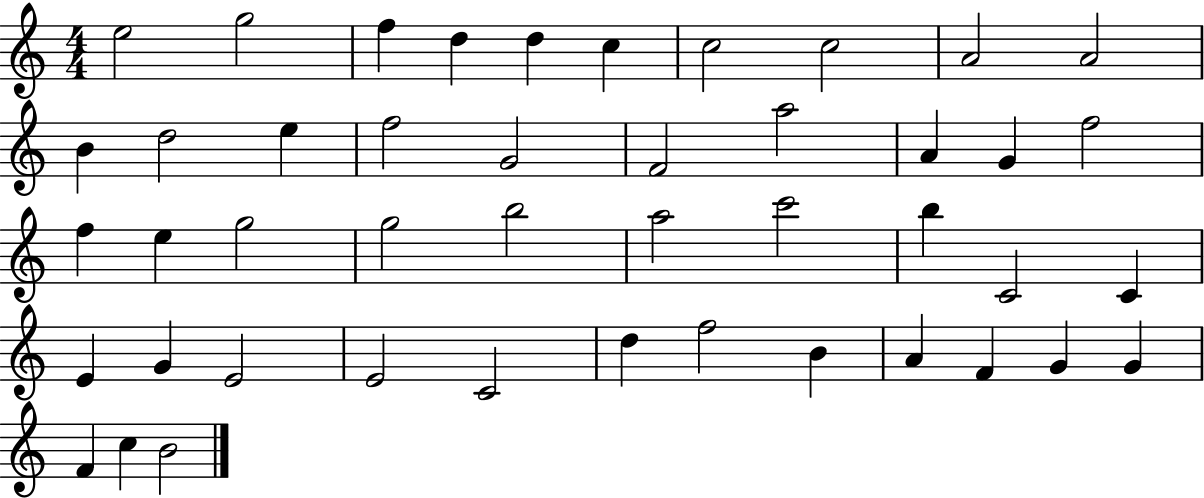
{
  \clef treble
  \numericTimeSignature
  \time 4/4
  \key c \major
  e''2 g''2 | f''4 d''4 d''4 c''4 | c''2 c''2 | a'2 a'2 | \break b'4 d''2 e''4 | f''2 g'2 | f'2 a''2 | a'4 g'4 f''2 | \break f''4 e''4 g''2 | g''2 b''2 | a''2 c'''2 | b''4 c'2 c'4 | \break e'4 g'4 e'2 | e'2 c'2 | d''4 f''2 b'4 | a'4 f'4 g'4 g'4 | \break f'4 c''4 b'2 | \bar "|."
}